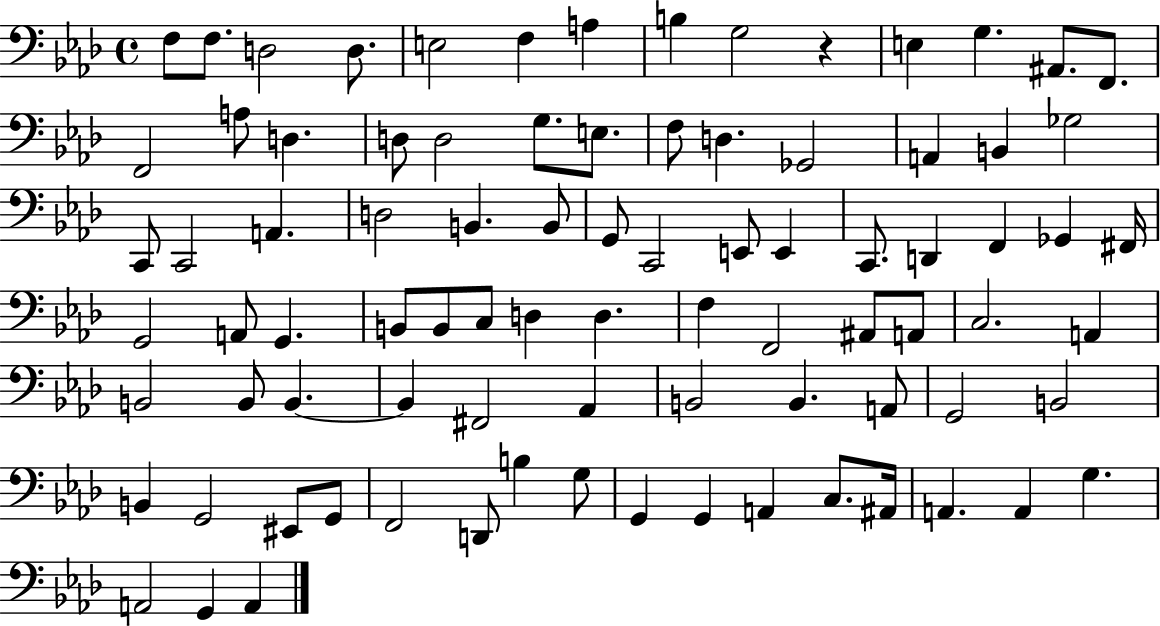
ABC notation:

X:1
T:
M:C
L:1/8
K:Ab clef=bass
F, F,3/2 =D,4 =D,3/2 | =E,4 F,2 =A,2 | =B,2 G,4 z2 | =E,2 G,3 ^A,,3/2 F,,3/2 |
F,,4 =A, =D,3 | =D, =D,4 G,3/2 =E,3/2 | F, =D,3 _G,,4 | =A,,2 =B,,2 _G,4 |
C,, C,,4 =A,,3 | =D,4 =B,,3 =B,, | G,, C,,4 =E,, =E,,2 | C,,3/2 =D,,2 F,,2 _G,,2 ^F,,/2 |
G,,4 =A,, G,,3 | =B,, =B,, C, =D,2 =D,3 | F,2 F,,4 ^A,, =A,, | C,6 =A,,2 |
=B,,4 =B,, =B,,3- | =B,,2 ^F,,4 A,,2 | =B,,4 =B,,3 =A,, | G,,4 =B,,4 |
=B,,2 G,,4 ^E,, G,, | F,,4 =D,, =B,2 G, | G,,2 G,,2 =A,,2 C,3/2 ^A,,/2 | =A,,3 =A,,2 G,3 |
=A,,4 G,,2 =A,,2 |]